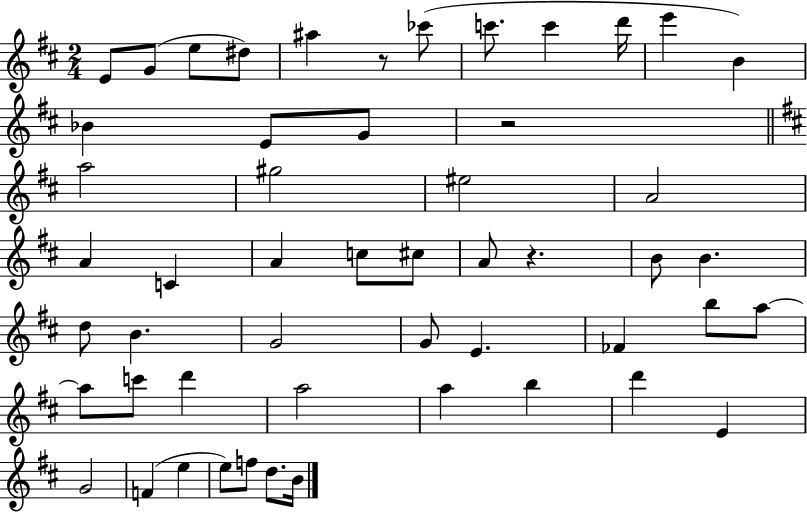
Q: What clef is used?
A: treble